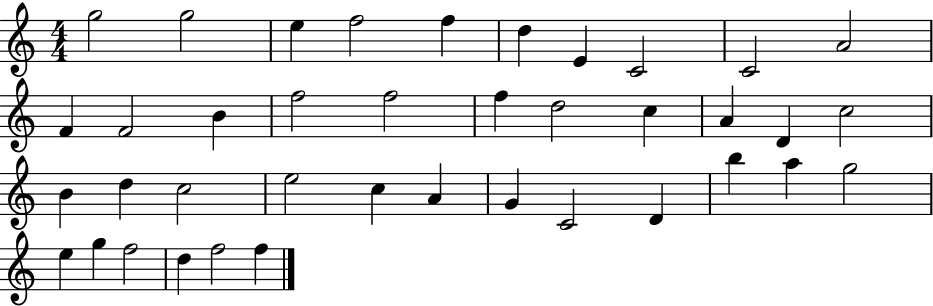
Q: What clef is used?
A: treble